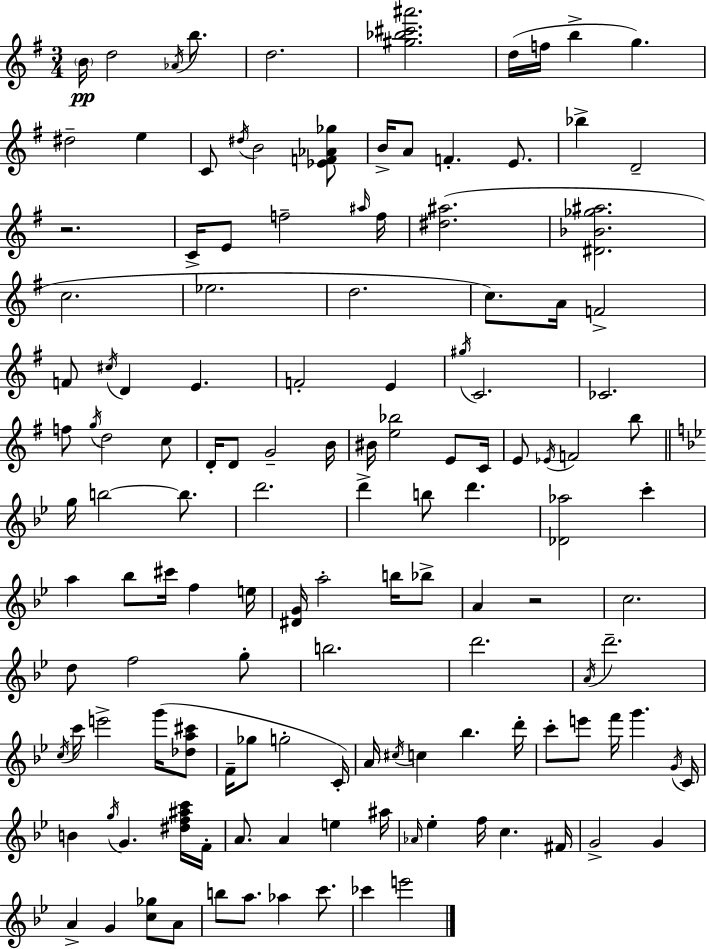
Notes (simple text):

B4/s D5/h {Ab4/s} B5/e. D5/h. [G#5,Bb5,C#6,A#6]/h. D5/s F5/s B5/q G5/q. D#5/h E5/q C4/e {D#5/s} B4/h [Eb4,F4,Ab4,Gb5]/e B4/s A4/e F4/q. E4/e. Bb5/q D4/h R/h. C4/s E4/e F5/h {A#5/s} F5/s [D#5,A#5]/h. [D#4,Bb4,Gb5,A#5]/h. C5/h. Eb5/h. D5/h. C5/e. A4/s F4/h F4/e {C#5/s} D4/q E4/q. F4/h E4/q {G#5/s} C4/h. Cb4/h. F5/e {G5/s} D5/h C5/e D4/s D4/e G4/h B4/s B#4/s [E5,Bb5]/h E4/e C4/s E4/e {Eb4/s} F4/h B5/e G5/s B5/h B5/e. D6/h. D6/q B5/e D6/q. [Db4,Ab5]/h C6/q A5/q Bb5/e C#6/s F5/q E5/s [D#4,G4]/s A5/h B5/s Bb5/e A4/q R/h C5/h. D5/e F5/h G5/e B5/h. D6/h. {A4/s} D6/h. {C5/s} C6/s E6/h G6/s [Db5,A5,C#6]/e F4/s Gb5/e G5/h C4/s A4/s {C#5/s} C5/q Bb5/q. D6/s C6/e E6/e F6/s G6/q. {G4/s} C4/s B4/q {G5/s} G4/q. [D#5,F5,A#5,C6]/s F4/s A4/e. A4/q E5/q A#5/s {Ab4/s} Eb5/q F5/s C5/q. F#4/s G4/h G4/q A4/q G4/q [C5,Gb5]/e A4/e B5/e A5/e. Ab5/q C6/e. Cb6/q E6/h